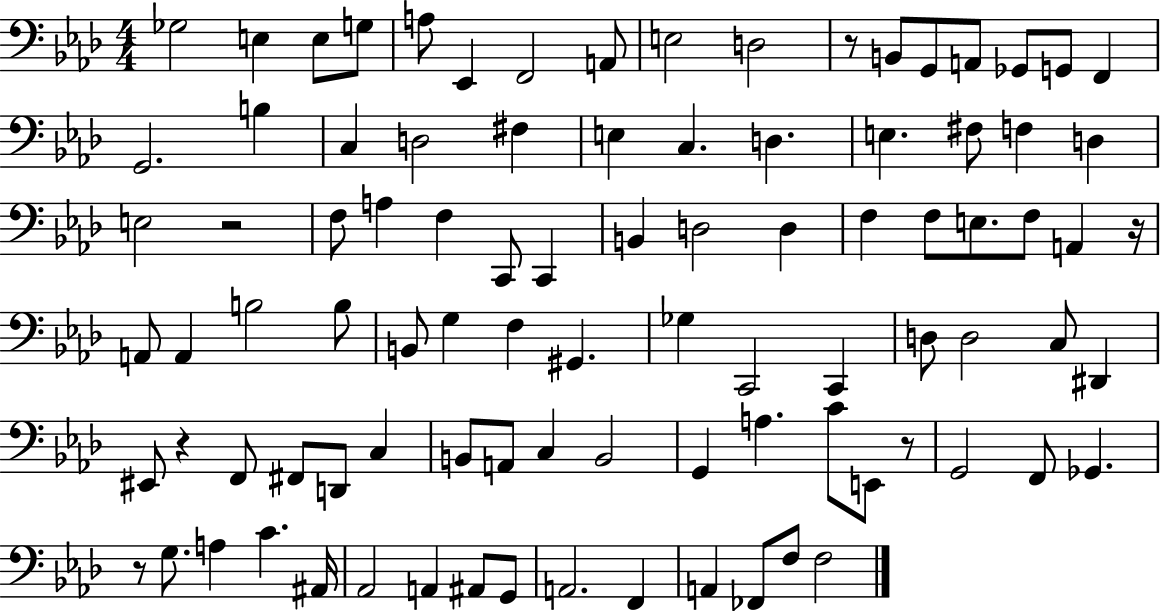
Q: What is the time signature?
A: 4/4